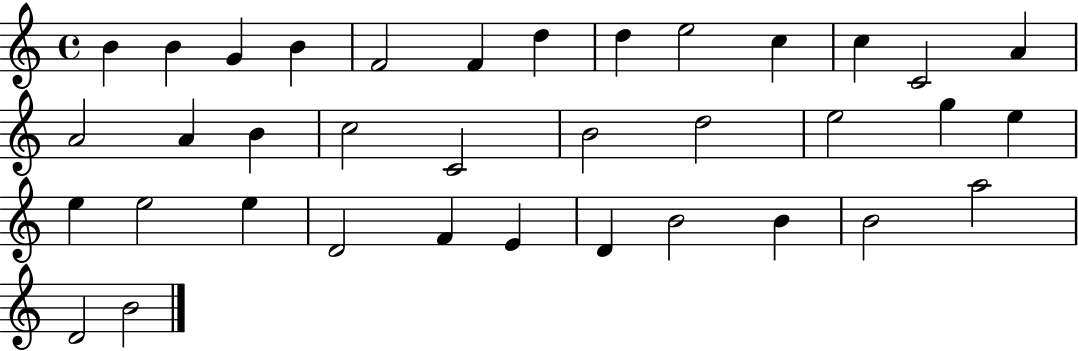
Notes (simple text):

B4/q B4/q G4/q B4/q F4/h F4/q D5/q D5/q E5/h C5/q C5/q C4/h A4/q A4/h A4/q B4/q C5/h C4/h B4/h D5/h E5/h G5/q E5/q E5/q E5/h E5/q D4/h F4/q E4/q D4/q B4/h B4/q B4/h A5/h D4/h B4/h